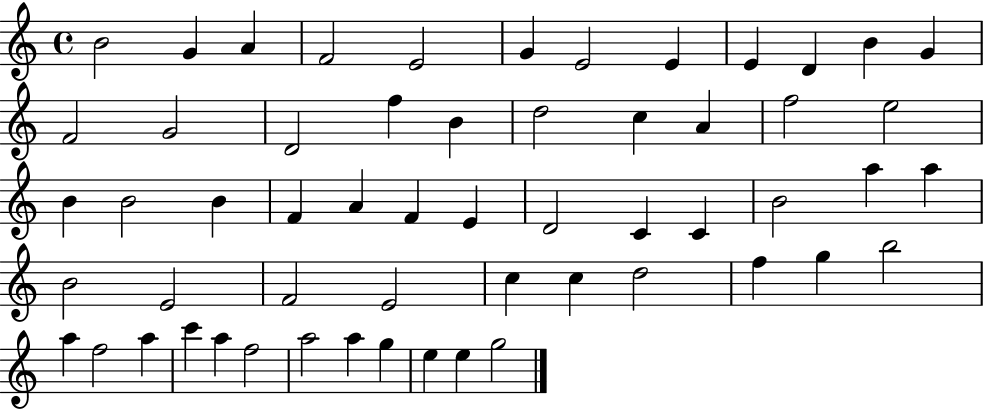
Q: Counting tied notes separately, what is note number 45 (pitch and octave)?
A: B5